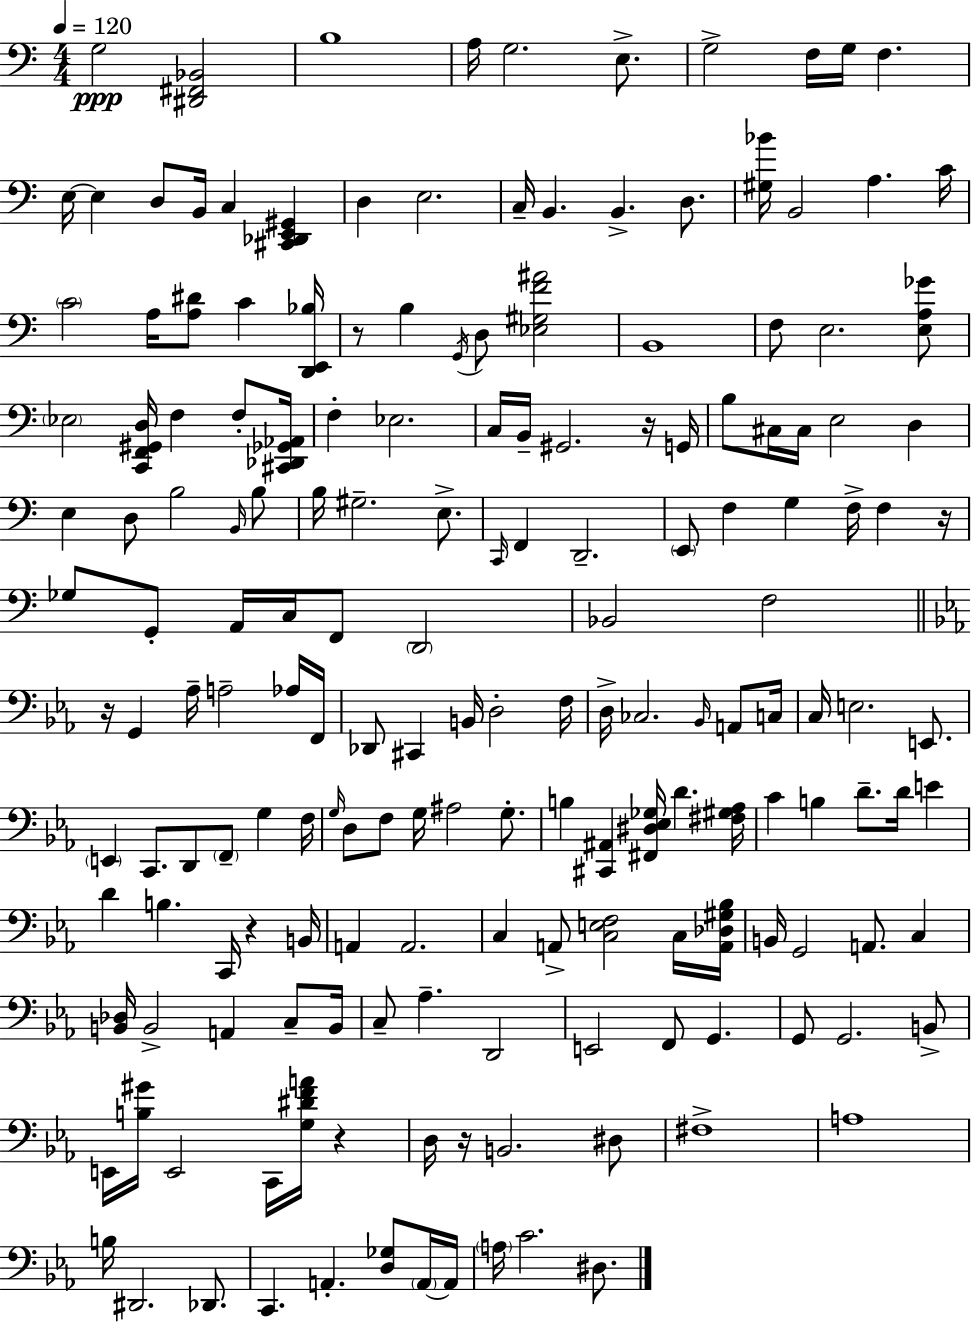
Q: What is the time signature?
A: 4/4